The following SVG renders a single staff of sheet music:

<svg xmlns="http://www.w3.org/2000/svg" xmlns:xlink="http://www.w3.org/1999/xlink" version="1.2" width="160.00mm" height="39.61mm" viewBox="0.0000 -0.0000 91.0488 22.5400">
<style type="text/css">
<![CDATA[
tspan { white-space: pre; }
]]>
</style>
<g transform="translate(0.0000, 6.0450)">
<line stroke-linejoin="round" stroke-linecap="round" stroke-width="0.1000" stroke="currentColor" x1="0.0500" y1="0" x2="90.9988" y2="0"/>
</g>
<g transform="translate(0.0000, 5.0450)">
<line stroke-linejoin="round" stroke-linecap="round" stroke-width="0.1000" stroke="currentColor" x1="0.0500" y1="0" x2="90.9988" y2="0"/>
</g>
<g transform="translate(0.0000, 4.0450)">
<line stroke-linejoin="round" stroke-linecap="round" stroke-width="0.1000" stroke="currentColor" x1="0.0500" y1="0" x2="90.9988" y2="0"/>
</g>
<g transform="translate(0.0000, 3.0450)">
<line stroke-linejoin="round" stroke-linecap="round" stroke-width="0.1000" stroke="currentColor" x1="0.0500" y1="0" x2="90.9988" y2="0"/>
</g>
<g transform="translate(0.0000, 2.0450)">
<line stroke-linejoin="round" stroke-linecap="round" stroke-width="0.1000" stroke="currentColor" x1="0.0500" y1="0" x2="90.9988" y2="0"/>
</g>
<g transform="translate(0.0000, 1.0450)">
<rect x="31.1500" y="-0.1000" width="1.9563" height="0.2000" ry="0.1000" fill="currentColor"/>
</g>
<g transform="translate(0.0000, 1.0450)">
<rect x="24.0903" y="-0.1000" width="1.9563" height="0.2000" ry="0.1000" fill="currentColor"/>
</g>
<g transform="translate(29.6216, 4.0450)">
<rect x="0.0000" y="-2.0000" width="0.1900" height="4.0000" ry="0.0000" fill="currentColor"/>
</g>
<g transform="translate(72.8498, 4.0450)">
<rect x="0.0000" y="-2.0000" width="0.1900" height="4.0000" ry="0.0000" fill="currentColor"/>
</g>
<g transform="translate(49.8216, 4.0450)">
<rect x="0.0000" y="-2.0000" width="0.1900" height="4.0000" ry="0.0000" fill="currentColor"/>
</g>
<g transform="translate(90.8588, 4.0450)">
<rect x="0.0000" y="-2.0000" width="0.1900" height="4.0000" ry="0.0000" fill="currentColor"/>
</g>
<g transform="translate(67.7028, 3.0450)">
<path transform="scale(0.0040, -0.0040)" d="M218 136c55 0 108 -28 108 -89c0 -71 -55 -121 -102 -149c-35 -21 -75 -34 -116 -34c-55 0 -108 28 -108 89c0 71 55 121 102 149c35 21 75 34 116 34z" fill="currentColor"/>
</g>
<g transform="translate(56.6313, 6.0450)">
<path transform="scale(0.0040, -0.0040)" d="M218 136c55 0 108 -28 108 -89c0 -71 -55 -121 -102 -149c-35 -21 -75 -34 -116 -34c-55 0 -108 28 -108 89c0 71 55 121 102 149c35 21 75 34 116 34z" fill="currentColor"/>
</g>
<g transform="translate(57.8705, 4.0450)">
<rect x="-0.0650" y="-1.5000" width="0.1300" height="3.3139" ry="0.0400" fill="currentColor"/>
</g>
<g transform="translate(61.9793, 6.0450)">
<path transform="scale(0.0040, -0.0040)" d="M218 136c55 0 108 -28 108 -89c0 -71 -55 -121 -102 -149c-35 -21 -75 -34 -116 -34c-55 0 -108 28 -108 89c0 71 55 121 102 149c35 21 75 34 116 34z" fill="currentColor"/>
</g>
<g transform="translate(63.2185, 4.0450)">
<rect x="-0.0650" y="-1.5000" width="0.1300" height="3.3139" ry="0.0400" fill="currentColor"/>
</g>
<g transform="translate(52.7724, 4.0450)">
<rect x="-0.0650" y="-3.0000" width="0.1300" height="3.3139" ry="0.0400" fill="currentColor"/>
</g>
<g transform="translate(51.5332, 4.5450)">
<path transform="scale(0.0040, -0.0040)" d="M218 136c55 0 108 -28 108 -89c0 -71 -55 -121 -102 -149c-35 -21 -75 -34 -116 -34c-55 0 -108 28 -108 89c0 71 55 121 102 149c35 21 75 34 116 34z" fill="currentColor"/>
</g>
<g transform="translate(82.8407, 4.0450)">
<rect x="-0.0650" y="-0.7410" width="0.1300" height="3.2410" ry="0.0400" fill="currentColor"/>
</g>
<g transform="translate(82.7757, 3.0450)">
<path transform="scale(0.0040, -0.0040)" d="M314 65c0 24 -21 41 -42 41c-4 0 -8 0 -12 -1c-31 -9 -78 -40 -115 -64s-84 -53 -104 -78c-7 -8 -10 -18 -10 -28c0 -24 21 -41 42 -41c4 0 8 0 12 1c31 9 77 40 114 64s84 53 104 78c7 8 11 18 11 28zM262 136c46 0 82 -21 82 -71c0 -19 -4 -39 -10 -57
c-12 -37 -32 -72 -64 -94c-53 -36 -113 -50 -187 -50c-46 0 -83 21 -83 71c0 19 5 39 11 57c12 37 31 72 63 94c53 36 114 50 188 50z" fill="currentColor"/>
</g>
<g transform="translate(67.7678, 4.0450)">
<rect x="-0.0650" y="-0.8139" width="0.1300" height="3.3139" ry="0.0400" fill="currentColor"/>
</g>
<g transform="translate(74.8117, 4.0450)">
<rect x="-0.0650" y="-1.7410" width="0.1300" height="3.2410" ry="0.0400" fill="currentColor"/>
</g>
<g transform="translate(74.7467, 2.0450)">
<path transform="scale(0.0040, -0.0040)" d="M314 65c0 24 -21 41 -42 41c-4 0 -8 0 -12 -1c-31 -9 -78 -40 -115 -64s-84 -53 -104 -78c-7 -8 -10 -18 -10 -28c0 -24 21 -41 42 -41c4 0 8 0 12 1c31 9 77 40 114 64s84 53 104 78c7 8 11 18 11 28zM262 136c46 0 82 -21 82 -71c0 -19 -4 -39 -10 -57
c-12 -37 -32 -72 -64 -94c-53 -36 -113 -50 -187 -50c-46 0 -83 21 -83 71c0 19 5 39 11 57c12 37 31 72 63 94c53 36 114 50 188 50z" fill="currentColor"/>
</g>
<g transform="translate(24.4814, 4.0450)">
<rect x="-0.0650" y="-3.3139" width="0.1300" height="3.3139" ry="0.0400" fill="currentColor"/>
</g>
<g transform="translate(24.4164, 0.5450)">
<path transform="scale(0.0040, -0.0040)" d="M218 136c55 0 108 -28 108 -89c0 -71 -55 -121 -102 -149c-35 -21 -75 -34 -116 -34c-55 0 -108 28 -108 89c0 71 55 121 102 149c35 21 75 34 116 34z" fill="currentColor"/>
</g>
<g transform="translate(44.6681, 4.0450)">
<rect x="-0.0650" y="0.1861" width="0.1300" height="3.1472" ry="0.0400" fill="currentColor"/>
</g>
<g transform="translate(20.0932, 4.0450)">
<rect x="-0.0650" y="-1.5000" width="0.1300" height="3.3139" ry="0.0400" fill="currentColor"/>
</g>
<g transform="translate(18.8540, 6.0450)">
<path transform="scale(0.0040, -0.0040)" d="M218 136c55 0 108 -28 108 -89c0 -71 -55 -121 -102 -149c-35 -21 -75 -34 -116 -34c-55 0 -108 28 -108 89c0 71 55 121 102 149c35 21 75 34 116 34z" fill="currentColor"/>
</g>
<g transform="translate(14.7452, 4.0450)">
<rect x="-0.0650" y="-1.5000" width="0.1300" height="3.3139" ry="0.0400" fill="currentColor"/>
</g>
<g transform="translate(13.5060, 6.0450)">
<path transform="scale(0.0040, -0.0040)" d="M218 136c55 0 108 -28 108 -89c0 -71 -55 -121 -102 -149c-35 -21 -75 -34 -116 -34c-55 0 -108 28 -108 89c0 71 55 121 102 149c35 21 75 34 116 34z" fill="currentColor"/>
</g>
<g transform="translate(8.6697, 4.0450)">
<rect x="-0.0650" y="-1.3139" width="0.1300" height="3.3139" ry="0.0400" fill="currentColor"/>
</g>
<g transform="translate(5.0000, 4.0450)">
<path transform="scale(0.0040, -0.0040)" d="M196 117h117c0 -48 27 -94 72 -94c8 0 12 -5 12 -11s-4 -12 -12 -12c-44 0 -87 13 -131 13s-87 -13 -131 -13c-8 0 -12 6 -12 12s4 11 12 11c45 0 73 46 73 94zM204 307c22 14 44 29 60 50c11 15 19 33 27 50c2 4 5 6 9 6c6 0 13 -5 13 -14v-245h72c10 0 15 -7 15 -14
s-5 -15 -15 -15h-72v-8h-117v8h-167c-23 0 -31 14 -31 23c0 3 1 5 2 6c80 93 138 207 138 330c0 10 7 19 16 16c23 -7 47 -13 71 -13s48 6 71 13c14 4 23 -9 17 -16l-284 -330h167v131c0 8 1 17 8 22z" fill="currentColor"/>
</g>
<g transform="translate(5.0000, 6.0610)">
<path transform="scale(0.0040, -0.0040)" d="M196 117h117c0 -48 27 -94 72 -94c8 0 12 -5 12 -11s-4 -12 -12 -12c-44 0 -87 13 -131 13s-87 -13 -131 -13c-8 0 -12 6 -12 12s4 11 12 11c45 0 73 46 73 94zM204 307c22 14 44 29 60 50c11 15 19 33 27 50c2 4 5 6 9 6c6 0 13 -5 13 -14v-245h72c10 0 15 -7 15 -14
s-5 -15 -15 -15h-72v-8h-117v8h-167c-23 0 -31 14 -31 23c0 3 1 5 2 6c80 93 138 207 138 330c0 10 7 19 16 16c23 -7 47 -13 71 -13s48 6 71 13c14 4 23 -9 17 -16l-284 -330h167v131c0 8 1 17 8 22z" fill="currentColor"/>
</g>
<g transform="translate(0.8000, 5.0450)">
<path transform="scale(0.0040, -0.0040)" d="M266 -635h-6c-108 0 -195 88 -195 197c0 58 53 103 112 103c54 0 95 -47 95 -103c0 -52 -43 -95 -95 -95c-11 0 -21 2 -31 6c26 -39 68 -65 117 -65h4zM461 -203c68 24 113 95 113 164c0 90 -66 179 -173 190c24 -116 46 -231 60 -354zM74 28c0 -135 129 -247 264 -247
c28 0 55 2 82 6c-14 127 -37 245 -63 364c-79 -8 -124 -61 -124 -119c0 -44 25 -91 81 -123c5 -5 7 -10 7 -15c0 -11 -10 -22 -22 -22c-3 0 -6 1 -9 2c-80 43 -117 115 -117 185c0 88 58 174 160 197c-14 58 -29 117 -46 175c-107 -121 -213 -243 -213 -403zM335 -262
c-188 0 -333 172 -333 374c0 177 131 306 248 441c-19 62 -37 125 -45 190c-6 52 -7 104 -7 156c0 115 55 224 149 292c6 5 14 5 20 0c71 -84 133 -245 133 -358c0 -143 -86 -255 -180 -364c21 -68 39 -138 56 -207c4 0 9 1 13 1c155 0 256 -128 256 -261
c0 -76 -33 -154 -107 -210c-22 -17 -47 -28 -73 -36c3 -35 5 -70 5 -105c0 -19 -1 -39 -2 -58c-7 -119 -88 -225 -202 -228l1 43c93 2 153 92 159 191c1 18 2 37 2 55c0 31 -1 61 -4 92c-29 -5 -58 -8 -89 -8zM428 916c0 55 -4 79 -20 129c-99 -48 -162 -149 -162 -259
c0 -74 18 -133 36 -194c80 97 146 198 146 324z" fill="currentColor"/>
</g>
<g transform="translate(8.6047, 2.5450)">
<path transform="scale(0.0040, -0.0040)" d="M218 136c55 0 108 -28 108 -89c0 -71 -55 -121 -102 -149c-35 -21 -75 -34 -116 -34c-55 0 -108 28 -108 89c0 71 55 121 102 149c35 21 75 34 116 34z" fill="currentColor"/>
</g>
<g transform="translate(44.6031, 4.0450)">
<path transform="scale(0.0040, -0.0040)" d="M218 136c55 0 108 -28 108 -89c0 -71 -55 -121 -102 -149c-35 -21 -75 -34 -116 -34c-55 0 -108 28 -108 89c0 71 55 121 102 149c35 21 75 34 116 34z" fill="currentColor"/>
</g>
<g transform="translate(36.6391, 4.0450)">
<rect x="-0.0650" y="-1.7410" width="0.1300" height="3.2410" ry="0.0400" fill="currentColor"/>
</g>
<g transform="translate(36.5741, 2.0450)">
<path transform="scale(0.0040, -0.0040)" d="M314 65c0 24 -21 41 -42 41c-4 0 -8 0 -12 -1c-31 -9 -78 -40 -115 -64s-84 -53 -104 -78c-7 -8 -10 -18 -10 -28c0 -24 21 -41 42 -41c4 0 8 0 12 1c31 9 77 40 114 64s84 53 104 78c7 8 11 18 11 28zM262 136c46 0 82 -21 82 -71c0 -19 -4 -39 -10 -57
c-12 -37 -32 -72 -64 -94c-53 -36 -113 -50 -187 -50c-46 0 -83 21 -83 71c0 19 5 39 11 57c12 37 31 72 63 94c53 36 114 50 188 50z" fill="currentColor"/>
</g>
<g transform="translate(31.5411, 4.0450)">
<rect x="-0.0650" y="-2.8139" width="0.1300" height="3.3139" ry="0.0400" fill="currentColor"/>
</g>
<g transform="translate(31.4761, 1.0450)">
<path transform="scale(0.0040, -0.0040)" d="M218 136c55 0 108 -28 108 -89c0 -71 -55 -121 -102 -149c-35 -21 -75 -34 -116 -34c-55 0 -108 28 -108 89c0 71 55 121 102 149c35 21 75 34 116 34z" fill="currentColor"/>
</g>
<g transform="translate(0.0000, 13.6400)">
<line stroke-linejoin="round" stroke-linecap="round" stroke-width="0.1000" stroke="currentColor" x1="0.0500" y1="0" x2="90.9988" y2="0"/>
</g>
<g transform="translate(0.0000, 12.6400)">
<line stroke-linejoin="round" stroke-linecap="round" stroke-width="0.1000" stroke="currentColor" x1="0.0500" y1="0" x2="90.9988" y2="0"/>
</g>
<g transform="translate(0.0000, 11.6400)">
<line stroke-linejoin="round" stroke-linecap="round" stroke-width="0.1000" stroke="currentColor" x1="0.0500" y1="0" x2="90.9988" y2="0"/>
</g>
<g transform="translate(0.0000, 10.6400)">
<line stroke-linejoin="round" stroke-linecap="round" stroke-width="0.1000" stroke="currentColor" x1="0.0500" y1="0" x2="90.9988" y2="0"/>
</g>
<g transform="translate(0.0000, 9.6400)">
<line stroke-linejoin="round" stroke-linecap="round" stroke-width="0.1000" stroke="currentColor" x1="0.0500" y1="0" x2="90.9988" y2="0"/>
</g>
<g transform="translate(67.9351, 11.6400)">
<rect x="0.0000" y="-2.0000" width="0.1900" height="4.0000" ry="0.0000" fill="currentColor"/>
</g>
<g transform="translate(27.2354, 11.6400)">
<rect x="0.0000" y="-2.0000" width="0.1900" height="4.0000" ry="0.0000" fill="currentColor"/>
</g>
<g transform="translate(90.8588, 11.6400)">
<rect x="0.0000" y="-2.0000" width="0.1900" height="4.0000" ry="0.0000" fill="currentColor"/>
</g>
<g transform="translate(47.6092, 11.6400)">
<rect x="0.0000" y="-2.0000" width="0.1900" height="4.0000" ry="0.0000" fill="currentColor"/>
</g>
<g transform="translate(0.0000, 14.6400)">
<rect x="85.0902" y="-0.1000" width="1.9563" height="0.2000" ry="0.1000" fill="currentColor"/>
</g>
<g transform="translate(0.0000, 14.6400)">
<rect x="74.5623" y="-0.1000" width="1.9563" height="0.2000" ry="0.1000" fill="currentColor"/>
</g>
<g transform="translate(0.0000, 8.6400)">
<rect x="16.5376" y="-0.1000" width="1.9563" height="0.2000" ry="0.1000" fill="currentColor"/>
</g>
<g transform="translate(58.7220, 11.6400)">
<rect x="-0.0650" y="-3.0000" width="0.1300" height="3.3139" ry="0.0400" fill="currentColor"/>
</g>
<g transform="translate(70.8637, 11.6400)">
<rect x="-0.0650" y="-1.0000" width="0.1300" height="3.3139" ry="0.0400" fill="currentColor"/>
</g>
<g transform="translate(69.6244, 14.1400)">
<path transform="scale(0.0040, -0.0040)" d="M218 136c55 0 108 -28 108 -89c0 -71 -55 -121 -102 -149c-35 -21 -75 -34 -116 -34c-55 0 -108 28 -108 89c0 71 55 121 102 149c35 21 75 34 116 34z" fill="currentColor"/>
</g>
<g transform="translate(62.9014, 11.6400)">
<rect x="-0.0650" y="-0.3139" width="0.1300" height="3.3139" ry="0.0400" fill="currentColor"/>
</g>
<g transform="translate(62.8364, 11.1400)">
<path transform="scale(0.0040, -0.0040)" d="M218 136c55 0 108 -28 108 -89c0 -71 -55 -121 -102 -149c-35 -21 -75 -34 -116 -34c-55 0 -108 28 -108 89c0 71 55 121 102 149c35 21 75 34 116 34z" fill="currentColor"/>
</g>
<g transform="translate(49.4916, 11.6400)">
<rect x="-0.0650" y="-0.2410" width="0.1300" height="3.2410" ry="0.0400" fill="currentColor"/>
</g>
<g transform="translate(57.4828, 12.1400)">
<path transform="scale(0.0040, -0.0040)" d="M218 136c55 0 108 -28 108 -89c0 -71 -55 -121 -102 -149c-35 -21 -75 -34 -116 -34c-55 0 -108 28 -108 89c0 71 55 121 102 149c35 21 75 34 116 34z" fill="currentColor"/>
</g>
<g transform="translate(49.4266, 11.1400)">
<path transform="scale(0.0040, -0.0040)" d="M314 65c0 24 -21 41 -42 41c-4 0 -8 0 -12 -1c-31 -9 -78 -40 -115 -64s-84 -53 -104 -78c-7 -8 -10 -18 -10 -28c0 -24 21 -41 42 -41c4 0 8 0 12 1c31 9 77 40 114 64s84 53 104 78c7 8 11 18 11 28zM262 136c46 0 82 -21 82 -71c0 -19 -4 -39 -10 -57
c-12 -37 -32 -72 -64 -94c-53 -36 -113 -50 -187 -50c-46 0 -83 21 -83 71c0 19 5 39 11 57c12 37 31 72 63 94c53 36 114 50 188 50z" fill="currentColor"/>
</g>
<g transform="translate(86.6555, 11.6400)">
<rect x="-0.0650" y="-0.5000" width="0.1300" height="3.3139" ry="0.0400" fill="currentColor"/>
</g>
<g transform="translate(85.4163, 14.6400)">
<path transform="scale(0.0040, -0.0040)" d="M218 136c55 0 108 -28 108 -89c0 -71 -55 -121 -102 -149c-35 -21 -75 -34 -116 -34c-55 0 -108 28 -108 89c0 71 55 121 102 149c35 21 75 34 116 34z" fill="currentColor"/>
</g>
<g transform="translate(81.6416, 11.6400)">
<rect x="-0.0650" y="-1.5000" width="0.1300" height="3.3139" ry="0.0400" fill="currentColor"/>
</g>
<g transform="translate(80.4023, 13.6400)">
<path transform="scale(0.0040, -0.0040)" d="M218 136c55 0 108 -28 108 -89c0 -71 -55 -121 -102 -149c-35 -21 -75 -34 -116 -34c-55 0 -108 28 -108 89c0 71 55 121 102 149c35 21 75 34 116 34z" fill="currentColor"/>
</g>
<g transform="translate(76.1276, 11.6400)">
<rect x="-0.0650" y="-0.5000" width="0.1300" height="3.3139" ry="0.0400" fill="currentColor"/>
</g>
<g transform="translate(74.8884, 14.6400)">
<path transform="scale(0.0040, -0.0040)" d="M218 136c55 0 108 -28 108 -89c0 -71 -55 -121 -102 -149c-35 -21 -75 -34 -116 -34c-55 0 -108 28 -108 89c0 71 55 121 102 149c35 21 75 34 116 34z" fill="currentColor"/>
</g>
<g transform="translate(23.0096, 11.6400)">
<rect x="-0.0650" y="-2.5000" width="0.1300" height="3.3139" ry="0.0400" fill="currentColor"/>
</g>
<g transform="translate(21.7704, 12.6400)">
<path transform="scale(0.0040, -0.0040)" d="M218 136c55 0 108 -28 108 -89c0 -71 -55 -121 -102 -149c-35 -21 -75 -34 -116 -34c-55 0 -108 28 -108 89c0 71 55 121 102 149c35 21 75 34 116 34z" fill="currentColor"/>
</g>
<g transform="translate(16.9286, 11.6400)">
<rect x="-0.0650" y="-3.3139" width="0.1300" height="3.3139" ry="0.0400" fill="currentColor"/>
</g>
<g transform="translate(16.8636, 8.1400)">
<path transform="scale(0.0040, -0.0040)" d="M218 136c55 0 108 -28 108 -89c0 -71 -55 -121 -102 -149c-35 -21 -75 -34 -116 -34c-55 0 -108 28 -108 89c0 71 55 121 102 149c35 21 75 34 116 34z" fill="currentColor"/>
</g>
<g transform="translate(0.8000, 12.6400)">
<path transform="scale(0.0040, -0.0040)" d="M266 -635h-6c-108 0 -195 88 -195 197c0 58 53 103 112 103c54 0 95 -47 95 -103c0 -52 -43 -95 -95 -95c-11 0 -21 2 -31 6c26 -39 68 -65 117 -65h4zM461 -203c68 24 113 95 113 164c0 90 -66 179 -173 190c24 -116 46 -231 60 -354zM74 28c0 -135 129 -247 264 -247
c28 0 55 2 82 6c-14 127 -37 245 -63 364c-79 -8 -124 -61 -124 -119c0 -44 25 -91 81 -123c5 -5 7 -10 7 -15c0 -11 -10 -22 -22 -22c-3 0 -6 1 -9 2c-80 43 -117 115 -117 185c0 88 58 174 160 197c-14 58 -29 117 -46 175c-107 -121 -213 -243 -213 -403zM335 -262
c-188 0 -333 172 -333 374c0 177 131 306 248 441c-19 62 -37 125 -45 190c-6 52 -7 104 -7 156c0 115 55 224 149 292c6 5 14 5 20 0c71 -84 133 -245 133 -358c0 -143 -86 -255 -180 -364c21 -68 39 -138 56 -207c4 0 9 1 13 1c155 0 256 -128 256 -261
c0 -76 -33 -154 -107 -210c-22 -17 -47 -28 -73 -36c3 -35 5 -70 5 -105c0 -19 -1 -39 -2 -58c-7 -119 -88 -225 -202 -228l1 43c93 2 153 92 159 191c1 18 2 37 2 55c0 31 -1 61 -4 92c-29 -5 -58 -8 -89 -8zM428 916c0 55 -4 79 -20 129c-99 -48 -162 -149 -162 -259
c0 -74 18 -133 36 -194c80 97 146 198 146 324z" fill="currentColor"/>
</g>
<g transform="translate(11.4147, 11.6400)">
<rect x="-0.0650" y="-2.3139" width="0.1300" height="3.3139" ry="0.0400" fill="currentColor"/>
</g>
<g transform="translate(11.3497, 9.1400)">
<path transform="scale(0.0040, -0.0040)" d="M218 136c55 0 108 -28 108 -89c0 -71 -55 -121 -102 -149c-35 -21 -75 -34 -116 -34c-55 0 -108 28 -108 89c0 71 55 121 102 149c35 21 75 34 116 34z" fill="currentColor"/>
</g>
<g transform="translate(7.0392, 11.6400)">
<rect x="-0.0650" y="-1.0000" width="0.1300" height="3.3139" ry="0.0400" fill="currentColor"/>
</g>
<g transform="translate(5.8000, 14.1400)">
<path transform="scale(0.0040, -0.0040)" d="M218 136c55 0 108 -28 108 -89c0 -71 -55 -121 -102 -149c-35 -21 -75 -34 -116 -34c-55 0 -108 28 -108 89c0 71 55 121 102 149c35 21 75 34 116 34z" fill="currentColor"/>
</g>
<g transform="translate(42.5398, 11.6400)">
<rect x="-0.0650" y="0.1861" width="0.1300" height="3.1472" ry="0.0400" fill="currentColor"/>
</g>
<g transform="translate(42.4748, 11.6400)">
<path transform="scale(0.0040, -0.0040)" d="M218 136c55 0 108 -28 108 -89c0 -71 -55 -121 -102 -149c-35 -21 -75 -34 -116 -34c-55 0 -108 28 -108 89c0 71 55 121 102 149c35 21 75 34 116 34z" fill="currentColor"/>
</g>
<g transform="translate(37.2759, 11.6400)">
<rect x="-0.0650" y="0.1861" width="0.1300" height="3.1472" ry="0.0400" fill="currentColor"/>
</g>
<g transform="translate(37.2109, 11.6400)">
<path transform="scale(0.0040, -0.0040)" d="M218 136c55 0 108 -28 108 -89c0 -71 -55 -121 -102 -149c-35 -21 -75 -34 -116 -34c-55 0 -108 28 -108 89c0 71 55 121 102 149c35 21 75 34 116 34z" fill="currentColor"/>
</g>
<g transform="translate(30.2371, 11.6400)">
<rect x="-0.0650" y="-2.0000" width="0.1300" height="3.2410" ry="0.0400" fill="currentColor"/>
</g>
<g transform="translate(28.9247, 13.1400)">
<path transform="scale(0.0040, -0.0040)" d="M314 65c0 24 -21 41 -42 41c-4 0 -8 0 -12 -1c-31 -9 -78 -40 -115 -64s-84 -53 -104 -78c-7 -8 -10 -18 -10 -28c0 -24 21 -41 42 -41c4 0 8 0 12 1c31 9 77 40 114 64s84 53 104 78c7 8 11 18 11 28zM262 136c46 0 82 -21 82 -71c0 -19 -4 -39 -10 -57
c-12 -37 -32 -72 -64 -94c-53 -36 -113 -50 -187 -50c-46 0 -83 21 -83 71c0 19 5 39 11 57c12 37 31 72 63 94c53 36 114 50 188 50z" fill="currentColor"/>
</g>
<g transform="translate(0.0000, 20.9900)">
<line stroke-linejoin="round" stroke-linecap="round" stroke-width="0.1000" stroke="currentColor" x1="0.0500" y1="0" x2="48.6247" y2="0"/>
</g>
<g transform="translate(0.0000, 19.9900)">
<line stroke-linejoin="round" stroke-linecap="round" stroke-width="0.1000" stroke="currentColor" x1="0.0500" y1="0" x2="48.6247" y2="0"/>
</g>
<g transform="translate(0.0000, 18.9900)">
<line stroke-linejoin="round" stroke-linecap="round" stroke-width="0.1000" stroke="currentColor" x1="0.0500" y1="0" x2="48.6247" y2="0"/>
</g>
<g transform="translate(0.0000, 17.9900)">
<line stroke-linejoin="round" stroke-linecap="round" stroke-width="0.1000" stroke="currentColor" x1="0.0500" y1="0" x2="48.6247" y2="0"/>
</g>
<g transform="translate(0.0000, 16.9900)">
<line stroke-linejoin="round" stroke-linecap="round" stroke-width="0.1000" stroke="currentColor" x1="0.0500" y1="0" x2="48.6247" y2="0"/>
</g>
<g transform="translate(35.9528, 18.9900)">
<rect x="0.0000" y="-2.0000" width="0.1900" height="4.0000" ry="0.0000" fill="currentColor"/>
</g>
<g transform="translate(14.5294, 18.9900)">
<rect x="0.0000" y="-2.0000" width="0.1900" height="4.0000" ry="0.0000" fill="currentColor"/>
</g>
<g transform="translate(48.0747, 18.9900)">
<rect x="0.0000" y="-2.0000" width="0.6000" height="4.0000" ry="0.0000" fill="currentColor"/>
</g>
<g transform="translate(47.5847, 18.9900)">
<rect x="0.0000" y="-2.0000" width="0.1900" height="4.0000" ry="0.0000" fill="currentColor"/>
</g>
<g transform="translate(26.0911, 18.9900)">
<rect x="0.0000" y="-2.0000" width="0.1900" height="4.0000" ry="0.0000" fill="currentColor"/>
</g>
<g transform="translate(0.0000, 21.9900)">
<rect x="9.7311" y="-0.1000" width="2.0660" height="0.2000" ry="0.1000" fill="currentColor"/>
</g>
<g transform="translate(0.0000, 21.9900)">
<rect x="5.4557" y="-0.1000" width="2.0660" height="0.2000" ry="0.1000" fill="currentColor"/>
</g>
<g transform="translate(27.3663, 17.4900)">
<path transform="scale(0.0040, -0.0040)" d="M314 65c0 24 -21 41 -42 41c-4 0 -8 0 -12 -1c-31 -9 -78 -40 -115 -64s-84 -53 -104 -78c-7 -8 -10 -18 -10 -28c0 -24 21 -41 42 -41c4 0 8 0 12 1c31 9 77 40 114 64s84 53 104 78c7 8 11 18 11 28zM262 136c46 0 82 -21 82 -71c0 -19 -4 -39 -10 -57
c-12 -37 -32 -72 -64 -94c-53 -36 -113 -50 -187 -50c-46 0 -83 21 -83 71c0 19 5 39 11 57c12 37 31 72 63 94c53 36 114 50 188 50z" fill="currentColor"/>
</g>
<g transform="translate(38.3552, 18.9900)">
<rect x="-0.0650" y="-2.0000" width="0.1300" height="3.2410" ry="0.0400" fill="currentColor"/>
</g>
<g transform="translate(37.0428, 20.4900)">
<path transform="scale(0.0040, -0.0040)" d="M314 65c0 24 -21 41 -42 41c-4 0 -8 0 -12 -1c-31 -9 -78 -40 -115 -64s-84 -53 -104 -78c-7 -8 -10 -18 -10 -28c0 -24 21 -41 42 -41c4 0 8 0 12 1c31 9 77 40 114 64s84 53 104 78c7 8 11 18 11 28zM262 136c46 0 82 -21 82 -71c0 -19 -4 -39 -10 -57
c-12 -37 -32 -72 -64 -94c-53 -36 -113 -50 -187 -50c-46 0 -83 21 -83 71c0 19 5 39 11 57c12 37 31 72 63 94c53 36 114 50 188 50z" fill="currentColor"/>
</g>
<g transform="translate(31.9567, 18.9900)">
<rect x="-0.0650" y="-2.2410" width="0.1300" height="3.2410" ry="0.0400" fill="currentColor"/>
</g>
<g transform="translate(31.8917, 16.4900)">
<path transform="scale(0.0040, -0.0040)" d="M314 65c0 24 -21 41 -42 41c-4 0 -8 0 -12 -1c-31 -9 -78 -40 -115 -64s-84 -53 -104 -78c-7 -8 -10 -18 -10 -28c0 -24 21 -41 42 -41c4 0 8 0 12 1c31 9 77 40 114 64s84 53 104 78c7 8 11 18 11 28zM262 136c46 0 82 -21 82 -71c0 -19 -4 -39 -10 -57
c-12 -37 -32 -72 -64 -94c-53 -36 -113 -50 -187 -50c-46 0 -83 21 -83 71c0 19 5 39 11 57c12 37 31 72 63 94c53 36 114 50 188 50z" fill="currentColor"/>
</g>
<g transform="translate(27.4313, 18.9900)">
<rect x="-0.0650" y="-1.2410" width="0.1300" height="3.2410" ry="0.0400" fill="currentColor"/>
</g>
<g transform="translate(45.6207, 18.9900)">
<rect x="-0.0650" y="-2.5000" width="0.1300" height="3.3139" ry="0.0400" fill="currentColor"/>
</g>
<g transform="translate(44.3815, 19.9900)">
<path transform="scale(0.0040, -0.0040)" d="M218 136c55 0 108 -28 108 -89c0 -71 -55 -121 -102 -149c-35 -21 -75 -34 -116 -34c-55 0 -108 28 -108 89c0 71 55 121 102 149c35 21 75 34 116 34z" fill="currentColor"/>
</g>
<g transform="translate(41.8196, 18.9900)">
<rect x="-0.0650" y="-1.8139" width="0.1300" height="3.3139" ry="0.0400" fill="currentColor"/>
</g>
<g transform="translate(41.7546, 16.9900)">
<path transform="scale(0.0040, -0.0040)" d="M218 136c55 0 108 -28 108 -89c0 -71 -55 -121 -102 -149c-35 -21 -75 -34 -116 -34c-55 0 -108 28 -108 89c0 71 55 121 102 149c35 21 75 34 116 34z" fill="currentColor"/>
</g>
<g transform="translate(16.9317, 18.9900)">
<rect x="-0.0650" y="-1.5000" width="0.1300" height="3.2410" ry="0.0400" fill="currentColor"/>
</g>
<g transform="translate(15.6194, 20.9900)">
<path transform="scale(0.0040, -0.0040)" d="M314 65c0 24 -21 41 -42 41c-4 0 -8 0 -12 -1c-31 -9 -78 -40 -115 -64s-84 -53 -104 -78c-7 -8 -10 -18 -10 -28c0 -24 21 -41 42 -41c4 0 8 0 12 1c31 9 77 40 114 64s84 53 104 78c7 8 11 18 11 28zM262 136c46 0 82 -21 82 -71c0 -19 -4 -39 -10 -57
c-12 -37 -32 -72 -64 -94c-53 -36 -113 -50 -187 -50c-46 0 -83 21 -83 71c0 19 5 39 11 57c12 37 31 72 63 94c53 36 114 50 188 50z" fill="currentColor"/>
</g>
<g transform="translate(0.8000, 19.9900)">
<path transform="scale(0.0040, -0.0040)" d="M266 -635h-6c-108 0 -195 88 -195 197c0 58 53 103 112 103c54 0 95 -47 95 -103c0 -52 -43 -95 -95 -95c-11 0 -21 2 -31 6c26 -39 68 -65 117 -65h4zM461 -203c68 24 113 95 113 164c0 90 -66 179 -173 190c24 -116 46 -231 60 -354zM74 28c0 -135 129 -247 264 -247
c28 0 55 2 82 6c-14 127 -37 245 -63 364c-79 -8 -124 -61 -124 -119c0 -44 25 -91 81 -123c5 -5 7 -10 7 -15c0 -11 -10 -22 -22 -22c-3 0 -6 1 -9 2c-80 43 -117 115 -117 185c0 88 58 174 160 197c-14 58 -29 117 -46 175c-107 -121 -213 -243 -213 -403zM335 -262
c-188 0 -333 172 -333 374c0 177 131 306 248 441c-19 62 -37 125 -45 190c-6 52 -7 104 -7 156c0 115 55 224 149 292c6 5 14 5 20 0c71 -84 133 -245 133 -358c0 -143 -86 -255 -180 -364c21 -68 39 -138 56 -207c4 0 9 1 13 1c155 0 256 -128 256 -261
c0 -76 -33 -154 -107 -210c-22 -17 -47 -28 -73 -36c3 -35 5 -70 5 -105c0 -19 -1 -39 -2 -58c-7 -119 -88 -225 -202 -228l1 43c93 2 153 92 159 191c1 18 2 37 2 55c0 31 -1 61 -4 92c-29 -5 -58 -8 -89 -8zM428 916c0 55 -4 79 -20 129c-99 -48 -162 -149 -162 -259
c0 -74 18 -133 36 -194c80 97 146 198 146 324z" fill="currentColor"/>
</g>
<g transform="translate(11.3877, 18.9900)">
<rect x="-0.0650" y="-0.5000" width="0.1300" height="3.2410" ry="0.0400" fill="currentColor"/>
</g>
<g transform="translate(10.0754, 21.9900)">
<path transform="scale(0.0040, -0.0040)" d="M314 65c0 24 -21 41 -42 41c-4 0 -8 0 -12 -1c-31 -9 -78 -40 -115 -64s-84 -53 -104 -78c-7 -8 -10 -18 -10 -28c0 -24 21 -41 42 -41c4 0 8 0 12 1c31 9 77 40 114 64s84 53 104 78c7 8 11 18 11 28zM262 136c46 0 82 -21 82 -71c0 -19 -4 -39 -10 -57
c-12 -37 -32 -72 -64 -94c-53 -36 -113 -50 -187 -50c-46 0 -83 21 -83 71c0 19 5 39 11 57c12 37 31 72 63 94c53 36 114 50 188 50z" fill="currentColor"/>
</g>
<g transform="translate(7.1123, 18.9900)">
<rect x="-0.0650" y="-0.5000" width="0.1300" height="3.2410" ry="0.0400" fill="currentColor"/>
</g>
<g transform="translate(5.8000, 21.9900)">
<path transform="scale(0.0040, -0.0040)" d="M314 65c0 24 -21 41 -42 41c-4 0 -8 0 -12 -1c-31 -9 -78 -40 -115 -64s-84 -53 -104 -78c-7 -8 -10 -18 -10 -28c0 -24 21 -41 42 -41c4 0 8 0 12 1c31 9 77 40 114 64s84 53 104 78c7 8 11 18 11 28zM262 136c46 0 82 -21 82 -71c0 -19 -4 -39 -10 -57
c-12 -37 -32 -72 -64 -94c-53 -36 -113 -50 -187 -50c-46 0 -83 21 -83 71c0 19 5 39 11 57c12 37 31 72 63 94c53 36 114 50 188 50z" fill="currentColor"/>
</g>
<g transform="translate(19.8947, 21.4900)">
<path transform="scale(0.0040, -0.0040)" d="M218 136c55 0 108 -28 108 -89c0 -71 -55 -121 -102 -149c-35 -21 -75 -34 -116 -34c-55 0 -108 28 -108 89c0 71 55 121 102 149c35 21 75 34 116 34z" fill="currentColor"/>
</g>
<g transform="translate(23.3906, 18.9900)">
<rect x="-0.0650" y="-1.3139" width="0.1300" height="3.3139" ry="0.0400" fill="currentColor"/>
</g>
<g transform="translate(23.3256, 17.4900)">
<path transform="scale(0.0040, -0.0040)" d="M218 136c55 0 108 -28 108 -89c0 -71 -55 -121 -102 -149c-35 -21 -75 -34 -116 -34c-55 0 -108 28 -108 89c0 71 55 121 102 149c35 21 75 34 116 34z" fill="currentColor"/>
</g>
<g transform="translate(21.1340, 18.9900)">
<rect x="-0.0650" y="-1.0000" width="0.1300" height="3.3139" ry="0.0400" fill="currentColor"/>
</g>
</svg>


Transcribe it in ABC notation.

X:1
T:
M:4/4
L:1/8
K:C
e2 E2 E2 b2 | a2 f4 B2 | A2 E2 E2 d2 | f4 d4 |
D2 g2 b2 G2 | F4 B2 B2 | c4 A2 c2 | D2 C2 E2 C2 |
C4 C4 | E4 D2 e2 | e4 g4 | F4 f2 G2 |]